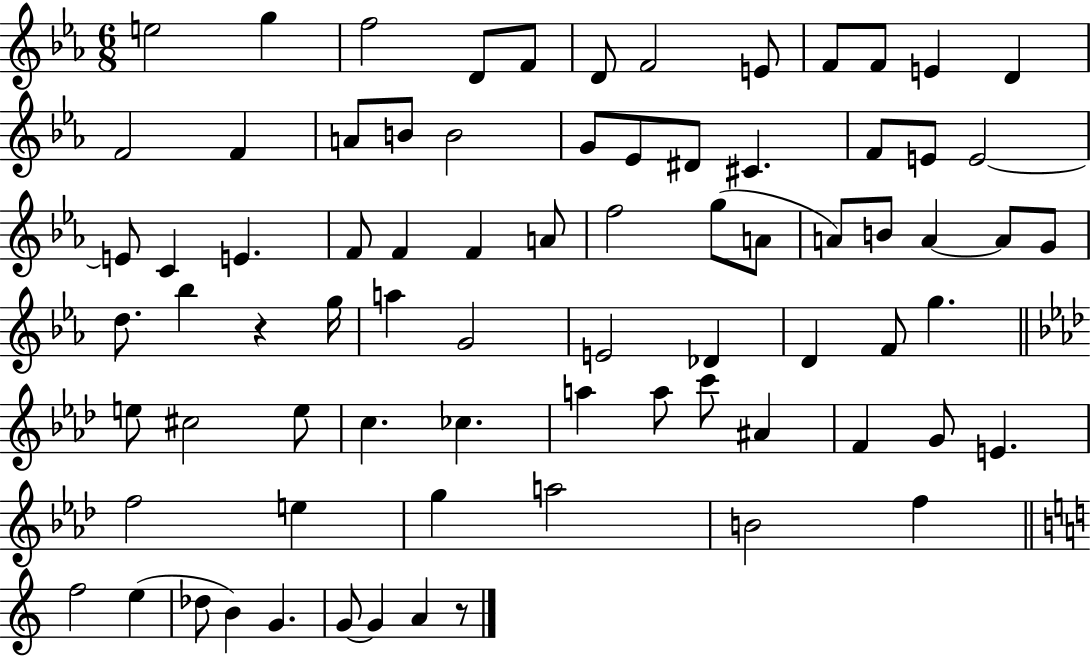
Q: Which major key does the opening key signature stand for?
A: Eb major